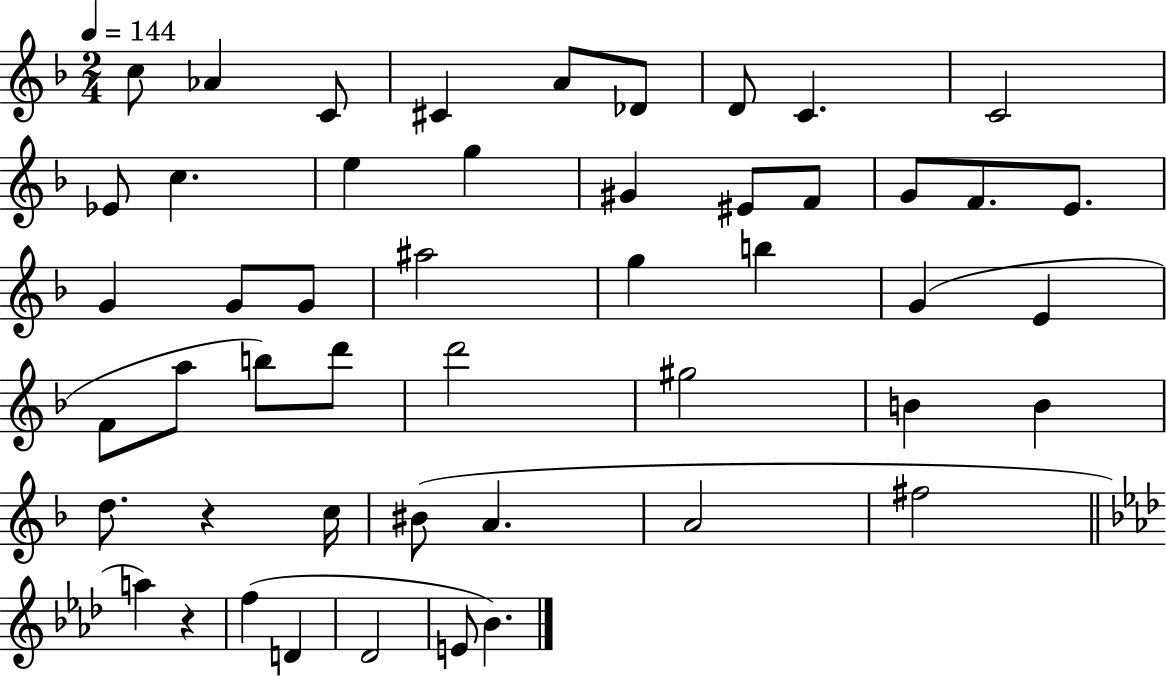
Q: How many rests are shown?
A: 2